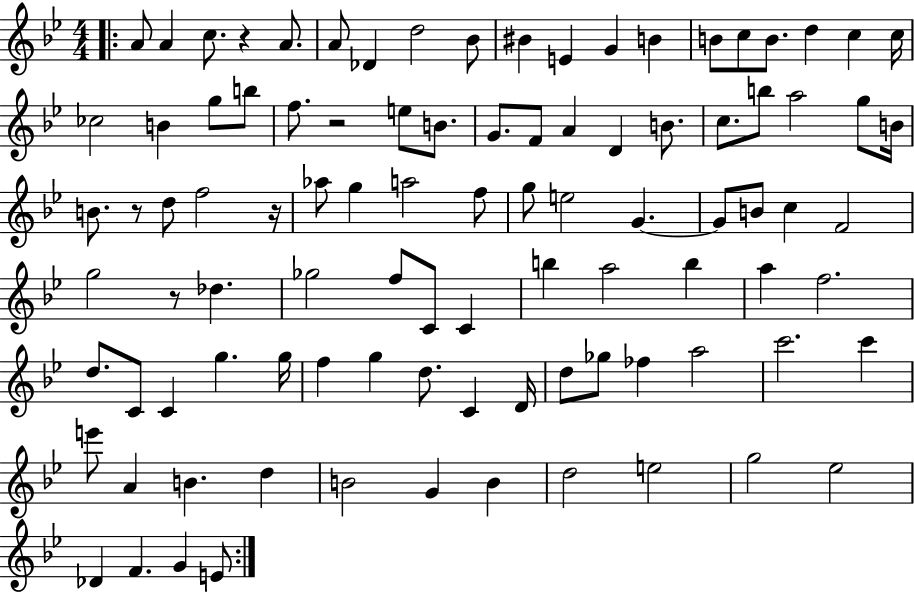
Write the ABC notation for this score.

X:1
T:
M:4/4
L:1/8
K:Bb
|: A A2 c3/2 z2 A3/2 | A _D2 =d4 B | ^B2 =E2 G2 =B2 | =B c =B3/2 d2 c2 c/2 |
_c4 =B2 g =b | f3/2 z4 =e =B3/2 | G3/2 F A2 D2 =B3/2 | c3/2 =b a4 g =B/2 |
=B3/2 z d f4 z/2 | _a g2 =a4 f | g =e4 G3- | G =B c2 F4 |
g4 z _d3 | _g4 f C C2 | =b2 a4 =b2 | a2 f6 |
d3/2 C C2 g3 g/2 | f2 g2 d3/2 C2 D/2 | d _g _f2 a4 | c'6 c'2 |
=e' A2 =B3 d2 | =B4 G2 =B2 | d4 =e4 | g4 e4 |
_D2 F3 G2 =E :|